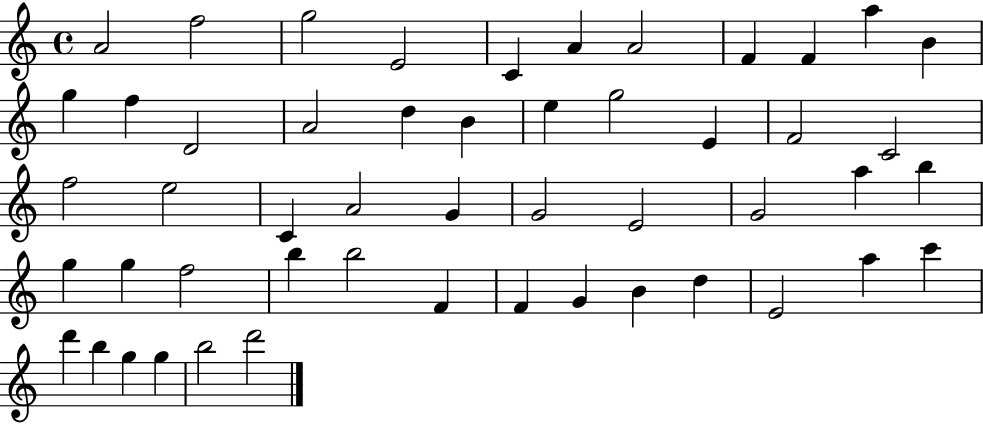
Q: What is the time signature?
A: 4/4